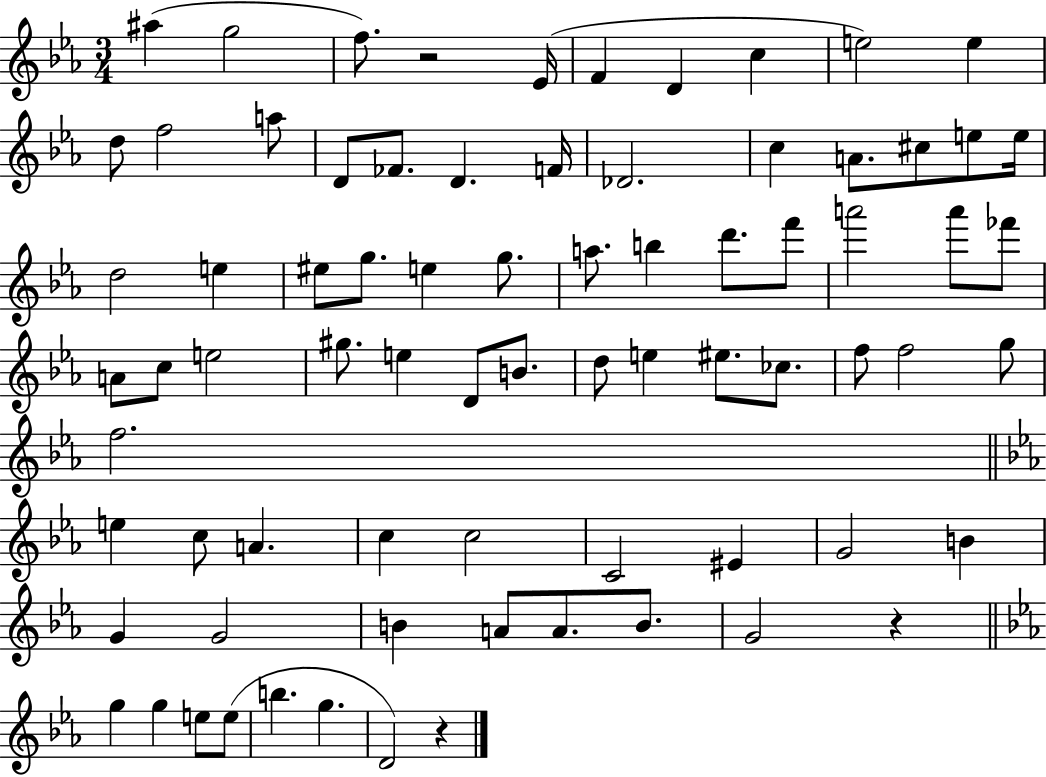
X:1
T:
M:3/4
L:1/8
K:Eb
(^a2 g4 | f3/2) z4 (E/2 | F2 D2 c2 | =e4) =e2 |
d f4 =a | D _F3/2 D3 =F/2 | _D6 | c2 =A3/2 ^c =e =e/2 |
d4 =e2 | ^e g3/2 =e2 g3/2 | =a3/2 =b2 d'3/2 f' | =a'4 =a' _f' |
=A c =e4 | ^g3/2 =e2 D =B3/2 | d =e2 ^e3/2 _c3/2 | f f4 g |
f6 ||
K:Cm
=e2 c =A3 | c2 c4 | C4 ^E2 | G4 =B2 |
G2 G4 | =B2 =A =A3/2 =B3/2 | G4 z2 ||
K:Eb
g2 g2 =e (=e | =b3 g3 | D4) z2 |]